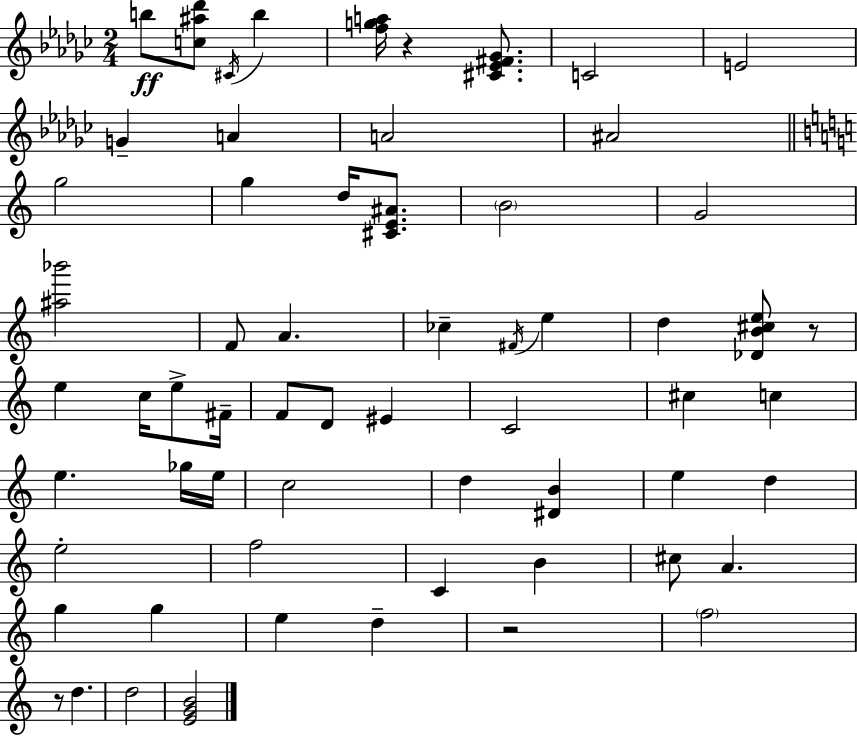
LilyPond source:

{
  \clef treble
  \numericTimeSignature
  \time 2/4
  \key ees \minor
  b''8\ff <c'' ais'' des'''>8 \acciaccatura { cis'16 } b''4 | <f'' g'' a''>16 r4 <cis' ees' fis' ges'>8. | c'2 | e'2 | \break g'4-- a'4 | a'2 | ais'2 | \bar "||" \break \key a \minor g''2 | g''4 d''16 <cis' e' ais'>8. | \parenthesize b'2 | g'2 | \break <ais'' bes'''>2 | f'8 a'4. | ces''4-- \acciaccatura { fis'16 } e''4 | d''4 <des' b' cis'' e''>8 r8 | \break e''4 c''16 e''8-> fis'16-- | f'8 d'8 eis'4 | c'2 | cis''4 c''4 | \break e''4. ges''16 e''16 | c''2 | d''4 <dis' b'>4 | e''4 d''4 | \break e''2-. | f''2 | c'4 b'4 | cis''8 a'4. | \break g''4 g''4 | e''4 d''4-- | r2 | \parenthesize f''2 | \break r8 d''4. | d''2 | <e' g' b'>2 | \bar "|."
}